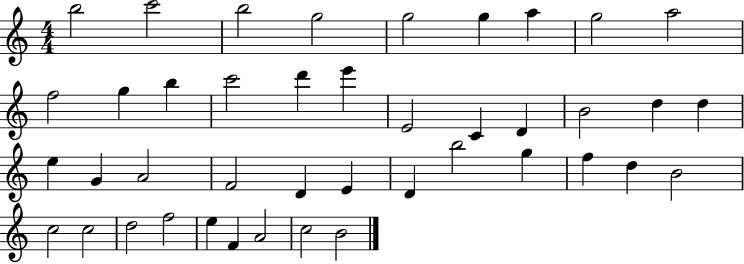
{
  \clef treble
  \numericTimeSignature
  \time 4/4
  \key c \major
  b''2 c'''2 | b''2 g''2 | g''2 g''4 a''4 | g''2 a''2 | \break f''2 g''4 b''4 | c'''2 d'''4 e'''4 | e'2 c'4 d'4 | b'2 d''4 d''4 | \break e''4 g'4 a'2 | f'2 d'4 e'4 | d'4 b''2 g''4 | f''4 d''4 b'2 | \break c''2 c''2 | d''2 f''2 | e''4 f'4 a'2 | c''2 b'2 | \break \bar "|."
}